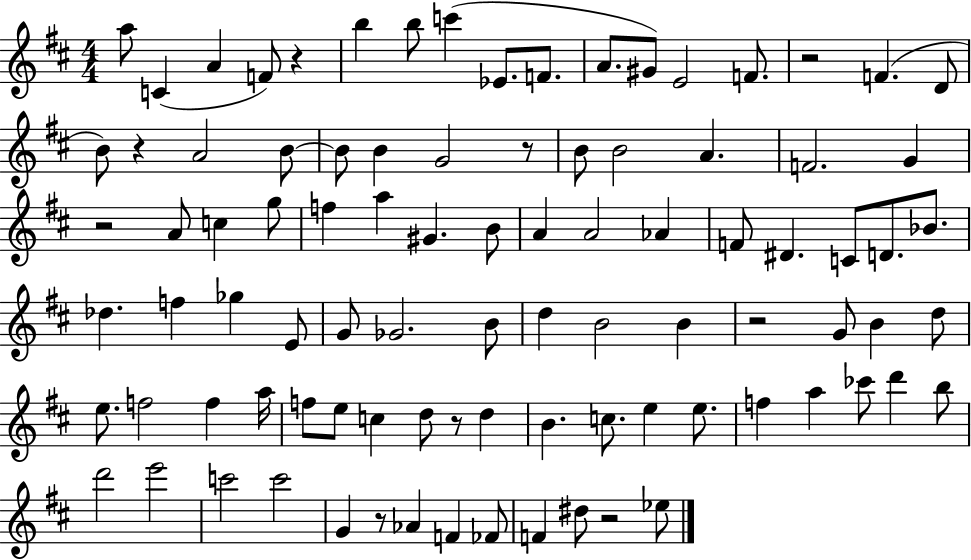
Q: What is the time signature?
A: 4/4